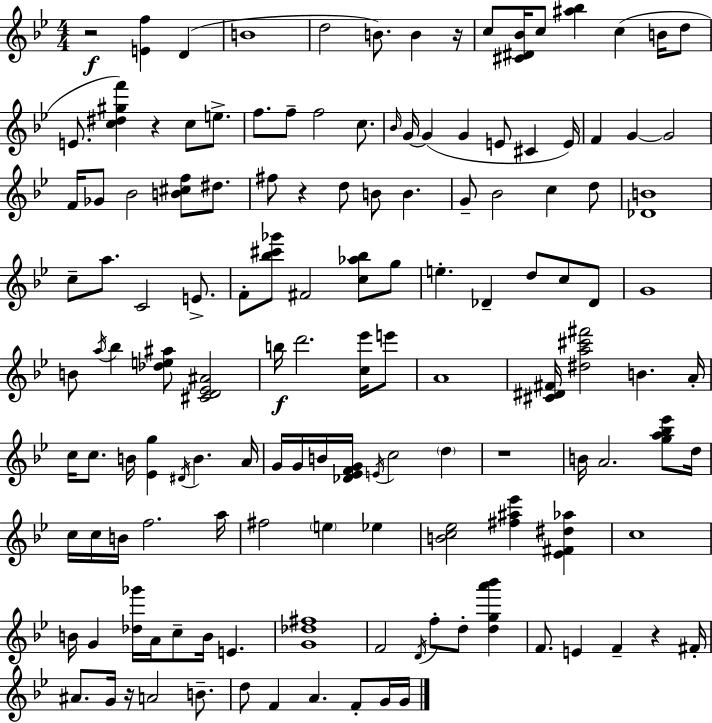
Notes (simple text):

R/h [E4,F5]/q D4/q B4/w D5/h B4/e. B4/q R/s C5/e [C#4,D#4,Bb4]/s C5/e [A#5,Bb5]/q C5/q B4/s D5/e E4/e. [C5,D#5,G#5,F6]/q R/q C5/e E5/e. F5/e. F5/e F5/h C5/e. {Bb4/s} G4/s G4/q G4/q E4/e C#4/q E4/s F4/q G4/q G4/h F4/s Gb4/e Bb4/h [B4,C#5,F5]/e D#5/e. F#5/e R/q D5/e B4/e B4/q. G4/e Bb4/h C5/q D5/e [Db4,B4]/w C5/e A5/e. C4/h E4/e. F4/e [Bb5,C#6,Gb6]/e F#4/h [C5,Ab5,Bb5]/e G5/e E5/q. Db4/q D5/e C5/e Db4/e G4/w B4/e {A5/s} Bb5/q [Db5,E5,A#5]/e [C#4,D4,Eb4,A#4]/h B5/s D6/h. [C5,Eb6]/s E6/e A4/w [C#4,D#4,F#4]/s [D#5,A5,C#6,F#6]/h B4/q. A4/s C5/s C5/e. B4/s [Eb4,G5]/q {D#4/s} B4/q. A4/s G4/s G4/s B4/s [Db4,Eb4,F4,G4]/s {E4/s} C5/h D5/q R/w B4/s A4/h. [G5,A5,Bb5,Eb6]/e D5/s C5/s C5/s B4/s F5/h. A5/s F#5/h E5/q Eb5/q [B4,C5,Eb5]/h [F#5,A#5,Eb6]/q [Eb4,F#4,D#5,Ab5]/q C5/w B4/s G4/q [Db5,Gb6]/s A4/s C5/e B4/s E4/q. [G4,Db5,F#5]/w F4/h {D4/s} F5/e D5/e [D5,G5,A6,Bb6]/q F4/e. E4/q F4/q R/q F#4/s A#4/e. G4/s R/s A4/h B4/e. D5/e F4/q A4/q. F4/e G4/s G4/s